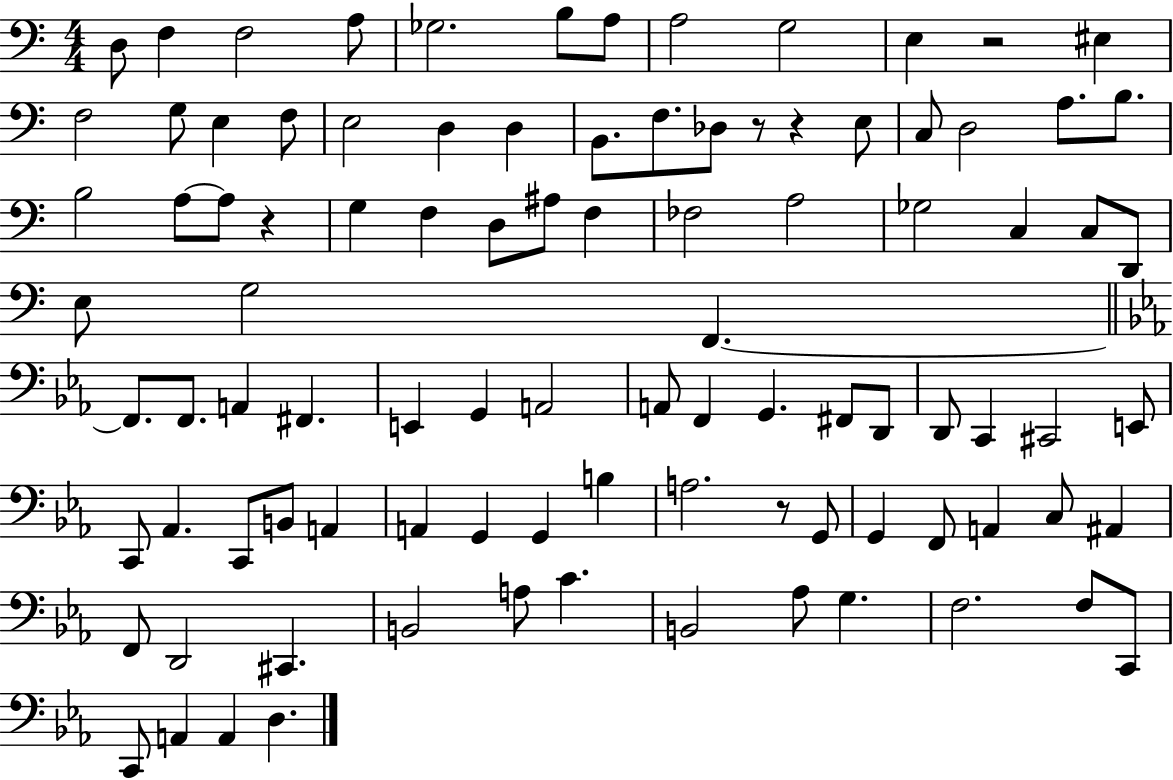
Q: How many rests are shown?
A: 5